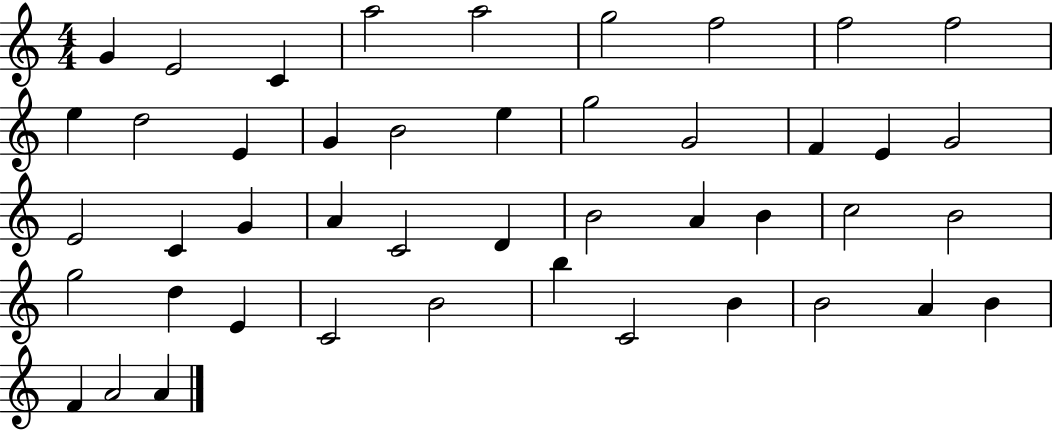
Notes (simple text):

G4/q E4/h C4/q A5/h A5/h G5/h F5/h F5/h F5/h E5/q D5/h E4/q G4/q B4/h E5/q G5/h G4/h F4/q E4/q G4/h E4/h C4/q G4/q A4/q C4/h D4/q B4/h A4/q B4/q C5/h B4/h G5/h D5/q E4/q C4/h B4/h B5/q C4/h B4/q B4/h A4/q B4/q F4/q A4/h A4/q